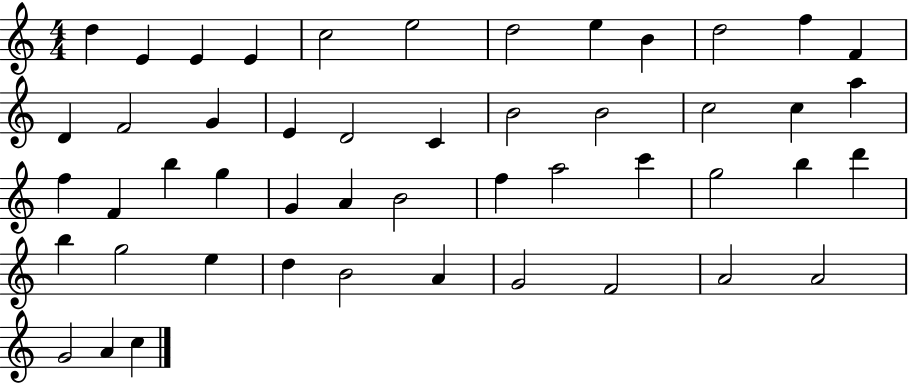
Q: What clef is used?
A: treble